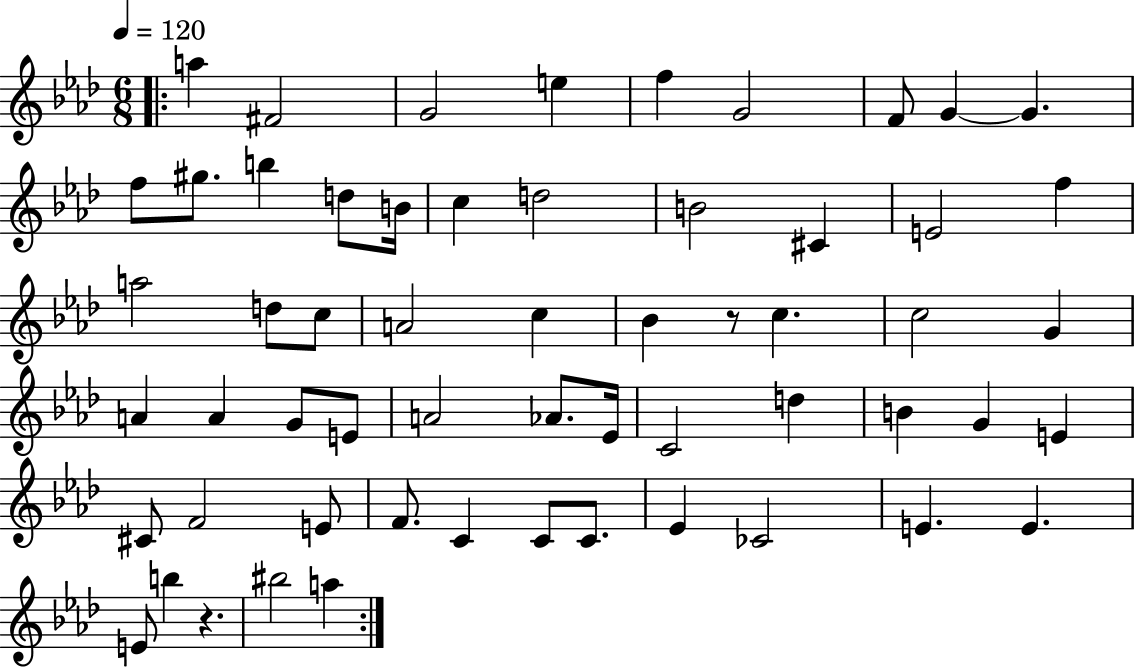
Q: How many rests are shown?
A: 2